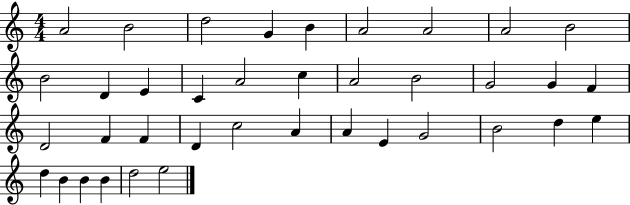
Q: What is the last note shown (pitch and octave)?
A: E5